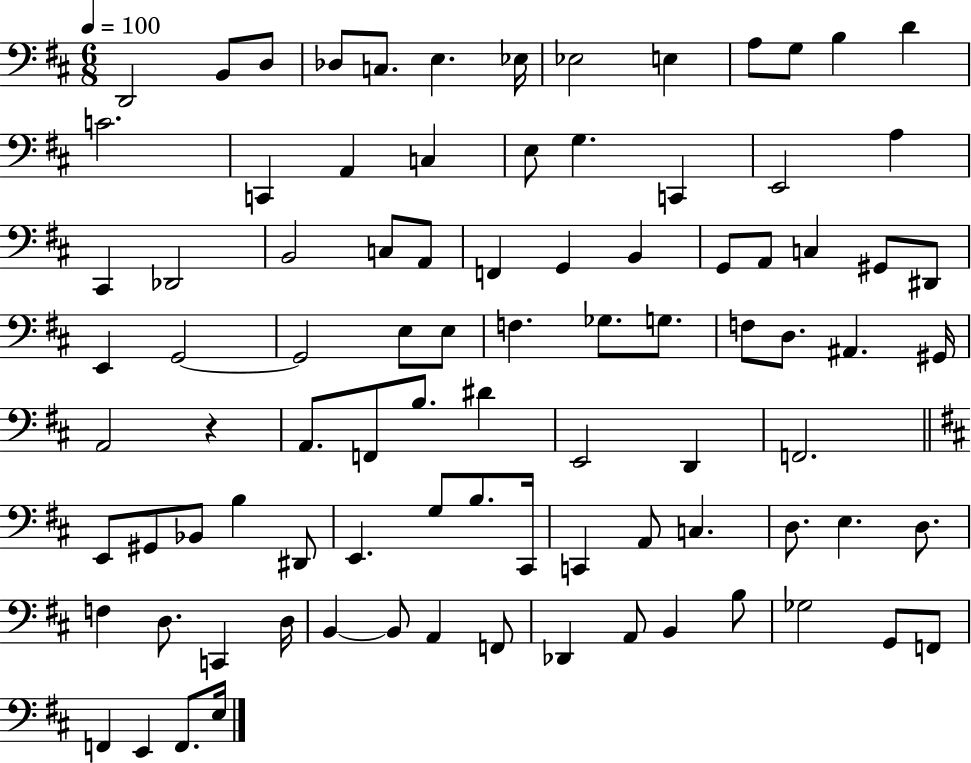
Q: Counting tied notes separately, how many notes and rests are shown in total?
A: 90